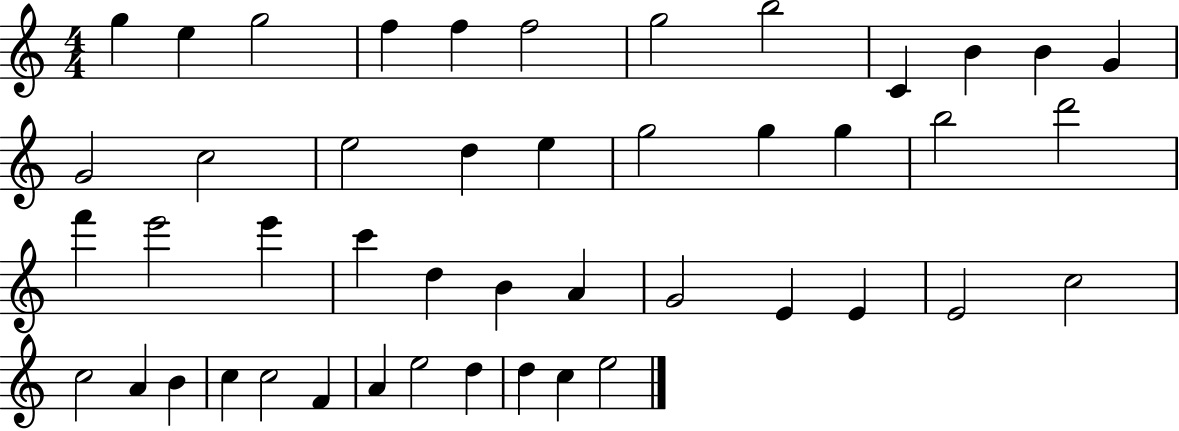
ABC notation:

X:1
T:
M:4/4
L:1/8
K:C
g2 e2 g4 | f2 f2 f4 | g4 b4 | C2 B2 B2 G2 |
G4 c4 | e4 d2 e2 | g4 g2 g2 | b4 d'4 |
f'2 e'4 e'2 | c'2 d2 B2 A2 | G4 E2 E2 | E4 c4 |
c4 A2 B2 | c2 c4 F2 | A2 e4 d2 | d2 c2 e4 |]